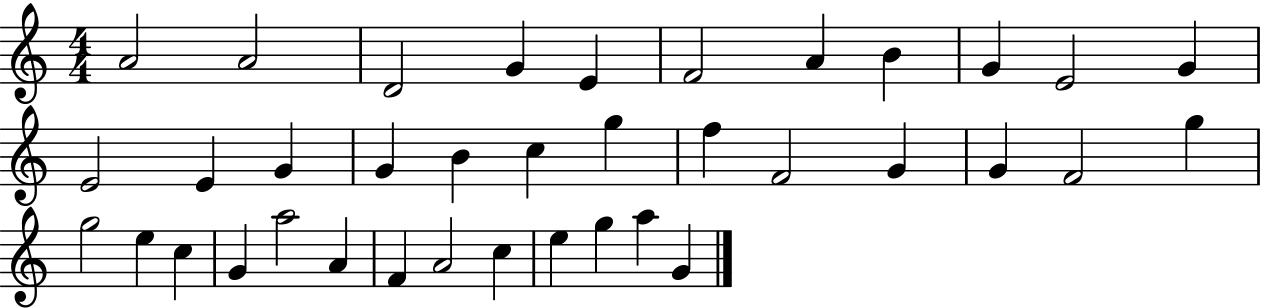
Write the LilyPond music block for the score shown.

{
  \clef treble
  \numericTimeSignature
  \time 4/4
  \key c \major
  a'2 a'2 | d'2 g'4 e'4 | f'2 a'4 b'4 | g'4 e'2 g'4 | \break e'2 e'4 g'4 | g'4 b'4 c''4 g''4 | f''4 f'2 g'4 | g'4 f'2 g''4 | \break g''2 e''4 c''4 | g'4 a''2 a'4 | f'4 a'2 c''4 | e''4 g''4 a''4 g'4 | \break \bar "|."
}